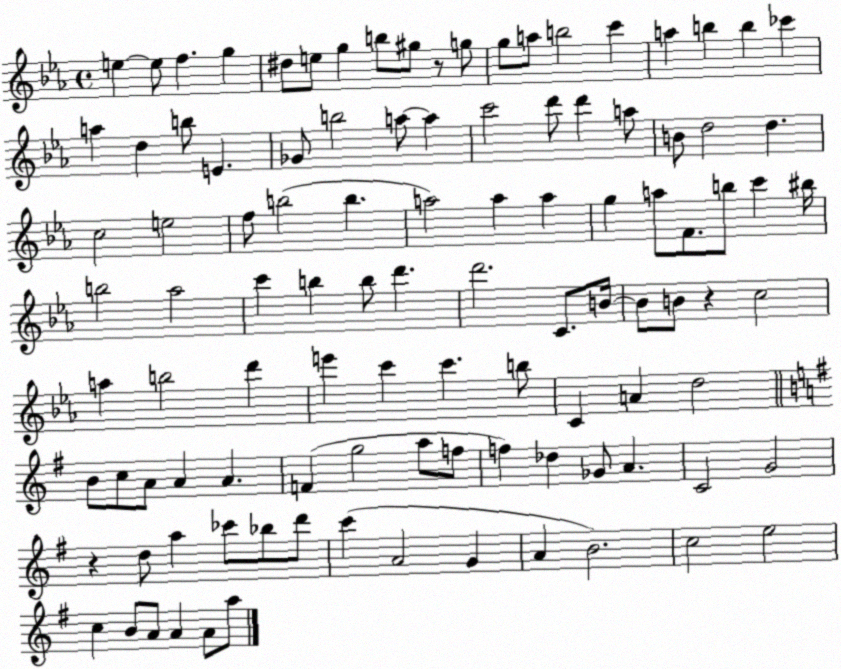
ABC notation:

X:1
T:
M:C
L:1/8
K:Eb
=e2- =e f3 g2 | ^d =e g2 =b ^g z =g | g =a =b4 c'2 | =a2 =b2 =b2 _c'2 |
=a2 d2 =b =E3 | _G =b4 =a- =a2 | c'4 d' d'2 =a | =B d4 d3 |
c4 =e4 | f (=b4 =b3 | =a4) =a2 =a2 | g2 =a F3/2 =b c'2 ^b/2 |
=b4 a4 | c'2 =b2 =b d'3 | d'6 C3/2 =B/2- | =B =B z2 c4 |
=a2 =b4 d'2 | =e'2 c'2 c'3 =b | C2 =A2 d4 ||
K:G
B c A A2 A3 | (=F2 g4 a =f | =f2) _d2 _G A3 | C4 G4 |
z2 d a2 _c' _b d' | (c'2 A4 G2 | A2 B6) | c4 e4 |
c2 B A A2 A a |]